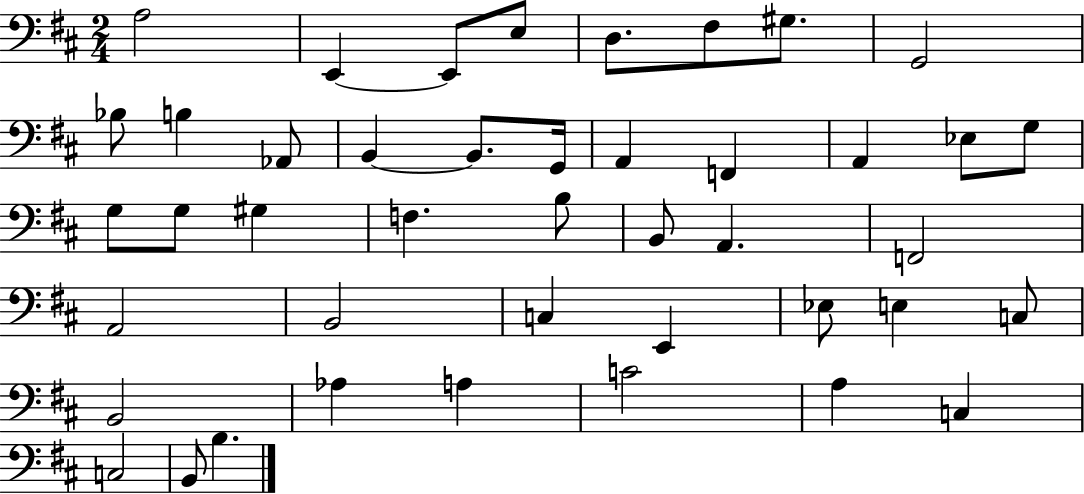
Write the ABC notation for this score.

X:1
T:
M:2/4
L:1/8
K:D clef=bass
A,4 | E,,2- E,, E, | D,3/2 F, ^G,3/2 | G,,4 |
_B, =B,2 _A,, | B,,2- B,,3/2 G,,/2 | A,,2 =F,,2 | A,,2 _E, G, |
G, G, ^G,2 | =F,3 B, | B,, A,,3 | =F,,4 |
A,,4 | B,,4 | =C,2 E,,2 | _E, =E,2 =C, |
B,,4 | _A,2 =A,2 | =C4 | A,2 =C,2 |
=C,4 | B,, B,3 |]